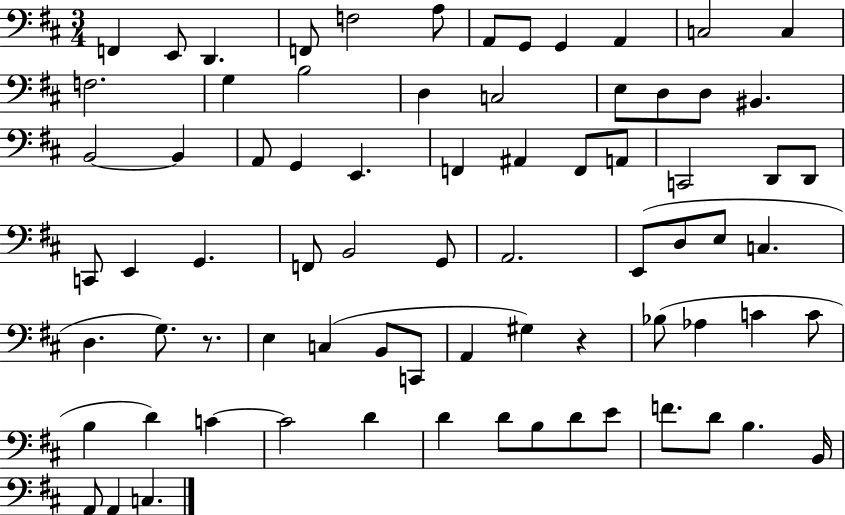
{
  \clef bass
  \numericTimeSignature
  \time 3/4
  \key d \major
  f,4 e,8 d,4. | f,8 f2 a8 | a,8 g,8 g,4 a,4 | c2 c4 | \break f2. | g4 b2 | d4 c2 | e8 d8 d8 bis,4. | \break b,2~ b,4 | a,8 g,4 e,4. | f,4 ais,4 f,8 a,8 | c,2 d,8 d,8 | \break c,8 e,4 g,4. | f,8 b,2 g,8 | a,2. | e,8( d8 e8 c4. | \break d4. g8.) r8. | e4 c4( b,8 c,8 | a,4 gis4) r4 | bes8( aes4 c'4 c'8 | \break b4 d'4) c'4~ | c'2 d'4 | d'4 d'8 b8 d'8 e'8 | f'8. d'8 b4. b,16 | \break a,8 a,4 c4. | \bar "|."
}